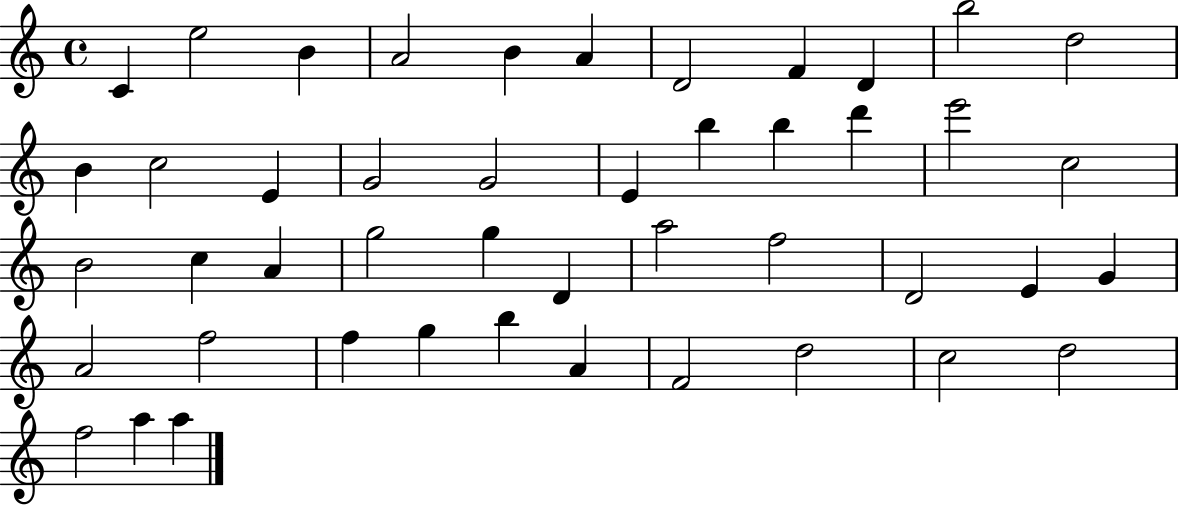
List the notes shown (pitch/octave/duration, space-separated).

C4/q E5/h B4/q A4/h B4/q A4/q D4/h F4/q D4/q B5/h D5/h B4/q C5/h E4/q G4/h G4/h E4/q B5/q B5/q D6/q E6/h C5/h B4/h C5/q A4/q G5/h G5/q D4/q A5/h F5/h D4/h E4/q G4/q A4/h F5/h F5/q G5/q B5/q A4/q F4/h D5/h C5/h D5/h F5/h A5/q A5/q